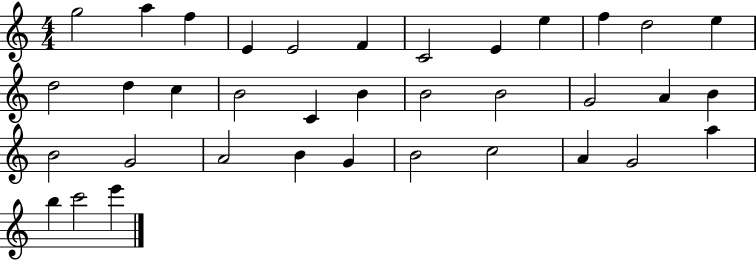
G5/h A5/q F5/q E4/q E4/h F4/q C4/h E4/q E5/q F5/q D5/h E5/q D5/h D5/q C5/q B4/h C4/q B4/q B4/h B4/h G4/h A4/q B4/q B4/h G4/h A4/h B4/q G4/q B4/h C5/h A4/q G4/h A5/q B5/q C6/h E6/q